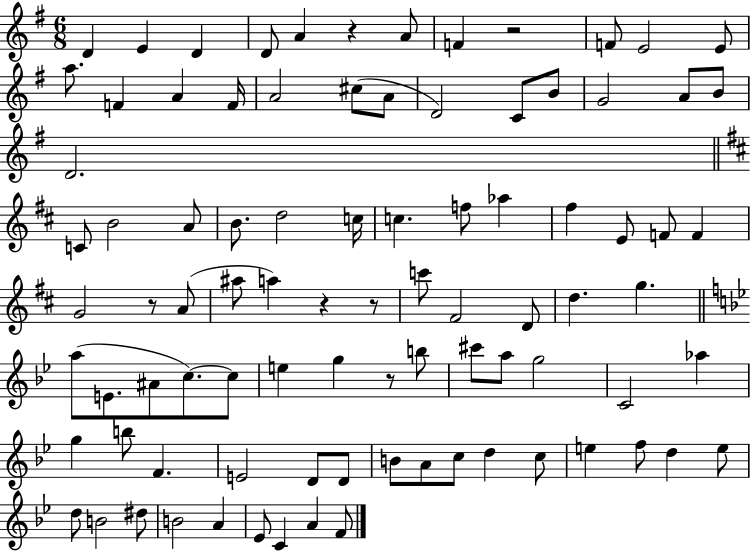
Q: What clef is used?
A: treble